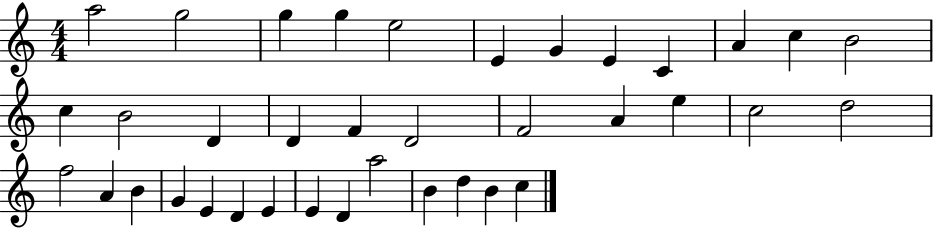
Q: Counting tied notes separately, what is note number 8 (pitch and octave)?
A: E4